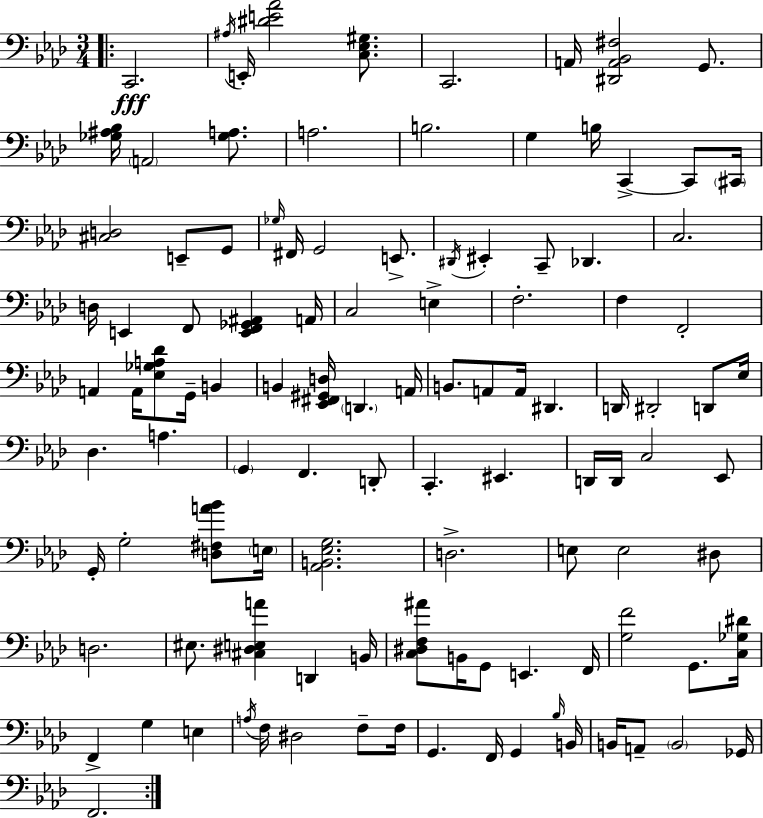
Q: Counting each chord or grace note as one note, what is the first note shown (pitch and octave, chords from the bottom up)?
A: C2